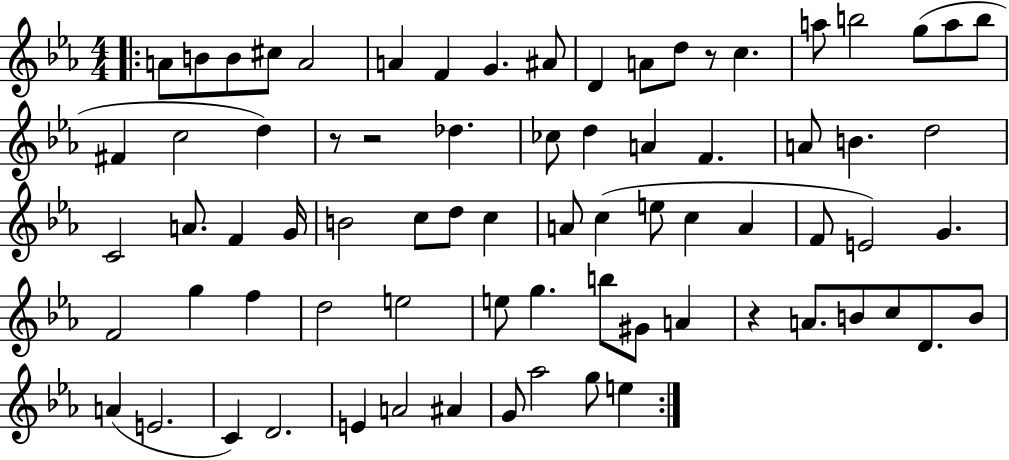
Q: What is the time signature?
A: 4/4